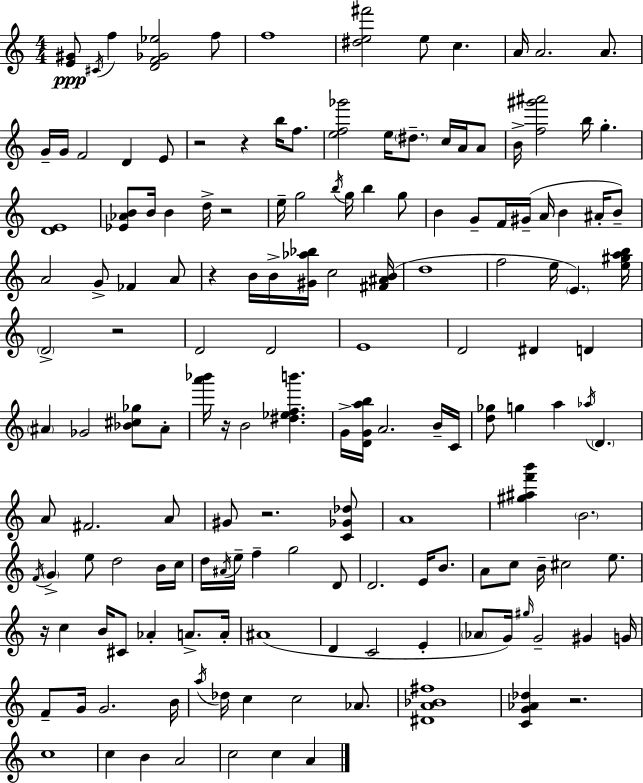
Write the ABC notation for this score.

X:1
T:
M:4/4
L:1/8
K:C
!ppp![E^G] {/^C/2} f2 [DF_G_e]4 f | f8 | [^de^f']4 e c3 | A/2 A6 A3/2 |
!tenuto!G/2 G/2 F4 D2 E | z4 z2 b/2 f3/2 | [ef_g']4 e/2 !tenuto!^d3/2 c/2 A/2 A | !accent!B/2 [f^g'^a']4 b/2 .=g3 |
[DE]8 | [_E_AB] B/2 B2 !accent!d/2 z4 | !tenuto!e/2 g4 {/b/2} g/2 b2 g | B2 !tenuto!G F/2 (!tenuto!^G/2 A/2 B2 .^A/2 !tenuto!B) |
A4 !accent!G _F2 A | z2 B/2 !accent!B/2 [^G_a_b]/2 c4 ([^F^A=B]/2 | d8 | f4 e/2 E3) [e^gab]/2 |
!accent!D4 z4 | D4 D4 | E8 | D4 ^D2 =D2 |
^A2 _G4 [_B^c_g] .^A | [a'_b']/2 z/2 =B4 [^d_ef=b']3 | !accent!G/2 [DGab]/2 A6 !tenuto!B/2 C/2 | [d_g] =g2 a2 {/_a/2} D3 |
A ^F6 A | ^G z6 [C_G_d] | A8 | [^g^af'b']2 B6 |
{/F/2} !accent!G2 e d4 B/2 c/2 | d/2 {/^A/2} !tenuto!e/2 !tenuto!f2 g4 D | D6 E/2 B3/2 | A c !tenuto!B/2 ^c4 e3/2 |
z/2 c2 B/2 ^C ._A2 !accent!=A3/2 .=A/2 | (^A8 | D2 C4 .E2 | _A G/2) {^g/2} !tenuto!=G4 ^G2 =G/2 |
!tenuto!F G/2 G6 B/2 | {/a/2} _d/2 c2 c4 _A3/2 | [^DA_B^f]8 | [CG_A_d]2 z6 |
c8 | c2 B2 A4 | c4 c2 A2 |]